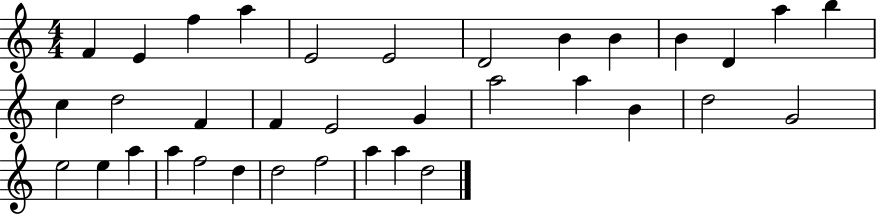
{
  \clef treble
  \numericTimeSignature
  \time 4/4
  \key c \major
  f'4 e'4 f''4 a''4 | e'2 e'2 | d'2 b'4 b'4 | b'4 d'4 a''4 b''4 | \break c''4 d''2 f'4 | f'4 e'2 g'4 | a''2 a''4 b'4 | d''2 g'2 | \break e''2 e''4 a''4 | a''4 f''2 d''4 | d''2 f''2 | a''4 a''4 d''2 | \break \bar "|."
}